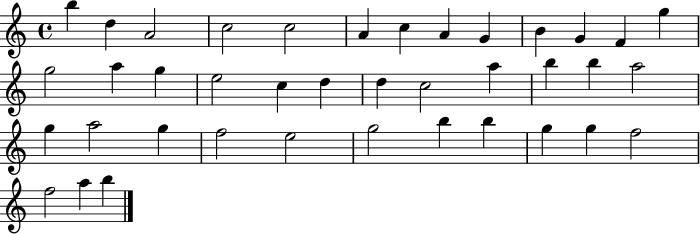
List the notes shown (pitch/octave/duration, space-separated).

B5/q D5/q A4/h C5/h C5/h A4/q C5/q A4/q G4/q B4/q G4/q F4/q G5/q G5/h A5/q G5/q E5/h C5/q D5/q D5/q C5/h A5/q B5/q B5/q A5/h G5/q A5/h G5/q F5/h E5/h G5/h B5/q B5/q G5/q G5/q F5/h F5/h A5/q B5/q